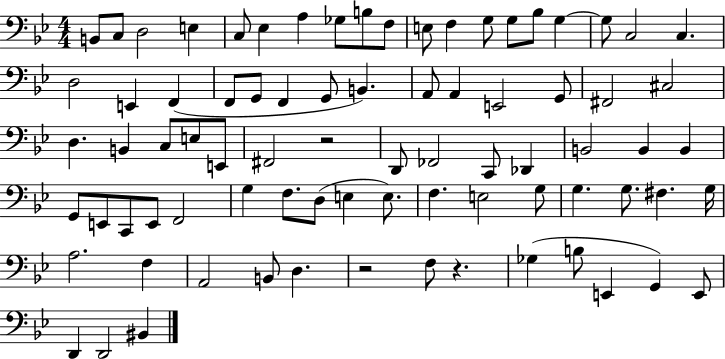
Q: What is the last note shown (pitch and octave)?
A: B#2